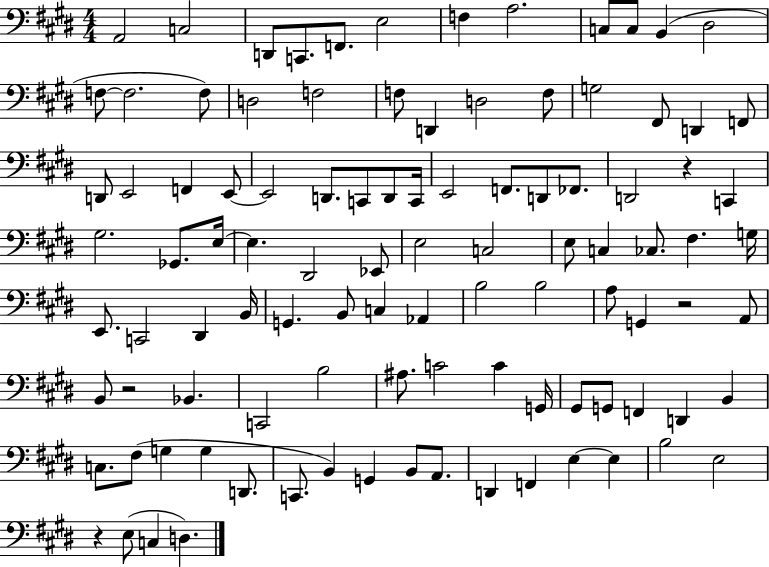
{
  \clef bass
  \numericTimeSignature
  \time 4/4
  \key e \major
  a,2 c2 | d,8 c,8. f,8. e2 | f4 a2. | c8 c8 b,4( dis2 | \break f8~ f2. f8) | d2 f2 | f8 d,4 d2 f8 | g2 fis,8 d,4 f,8 | \break d,8 e,2 f,4 e,8~ | e,2 d,8. c,8 d,8 c,16 | e,2 f,8. d,8 fes,8. | d,2 r4 c,4 | \break gis2. ges,8. e16~ | e4. dis,2 ees,8 | e2 c2 | e8 c4 ces8. fis4. g16 | \break e,8. c,2 dis,4 b,16 | g,4. b,8 c4 aes,4 | b2 b2 | a8 g,4 r2 a,8 | \break b,8 r2 bes,4. | c,2 b2 | ais8. c'2 c'4 g,16 | gis,8 g,8 f,4 d,4 b,4 | \break c8. fis8( g4 g4 d,8. | c,8. b,4) g,4 b,8 a,8. | d,4 f,4 e4~ e4 | b2 e2 | \break r4 e8( c4 d4.) | \bar "|."
}